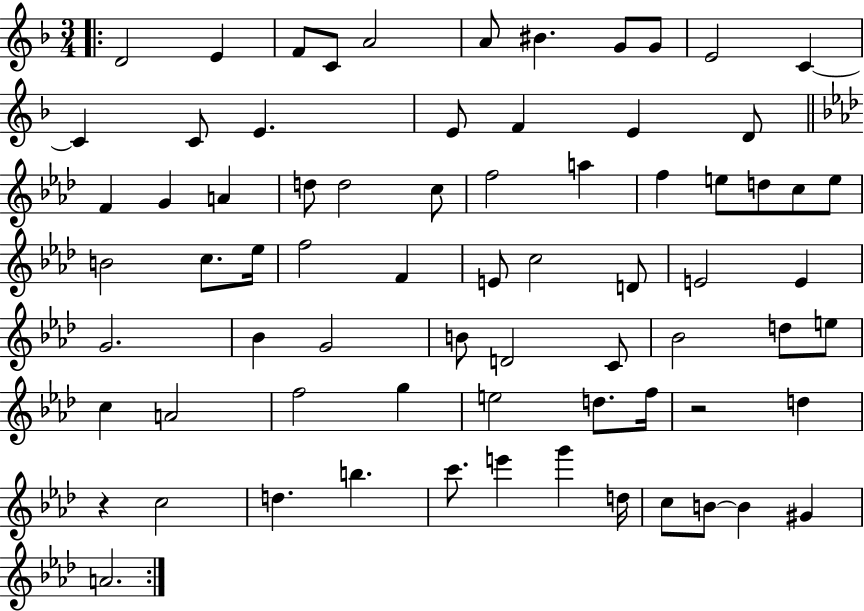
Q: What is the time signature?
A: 3/4